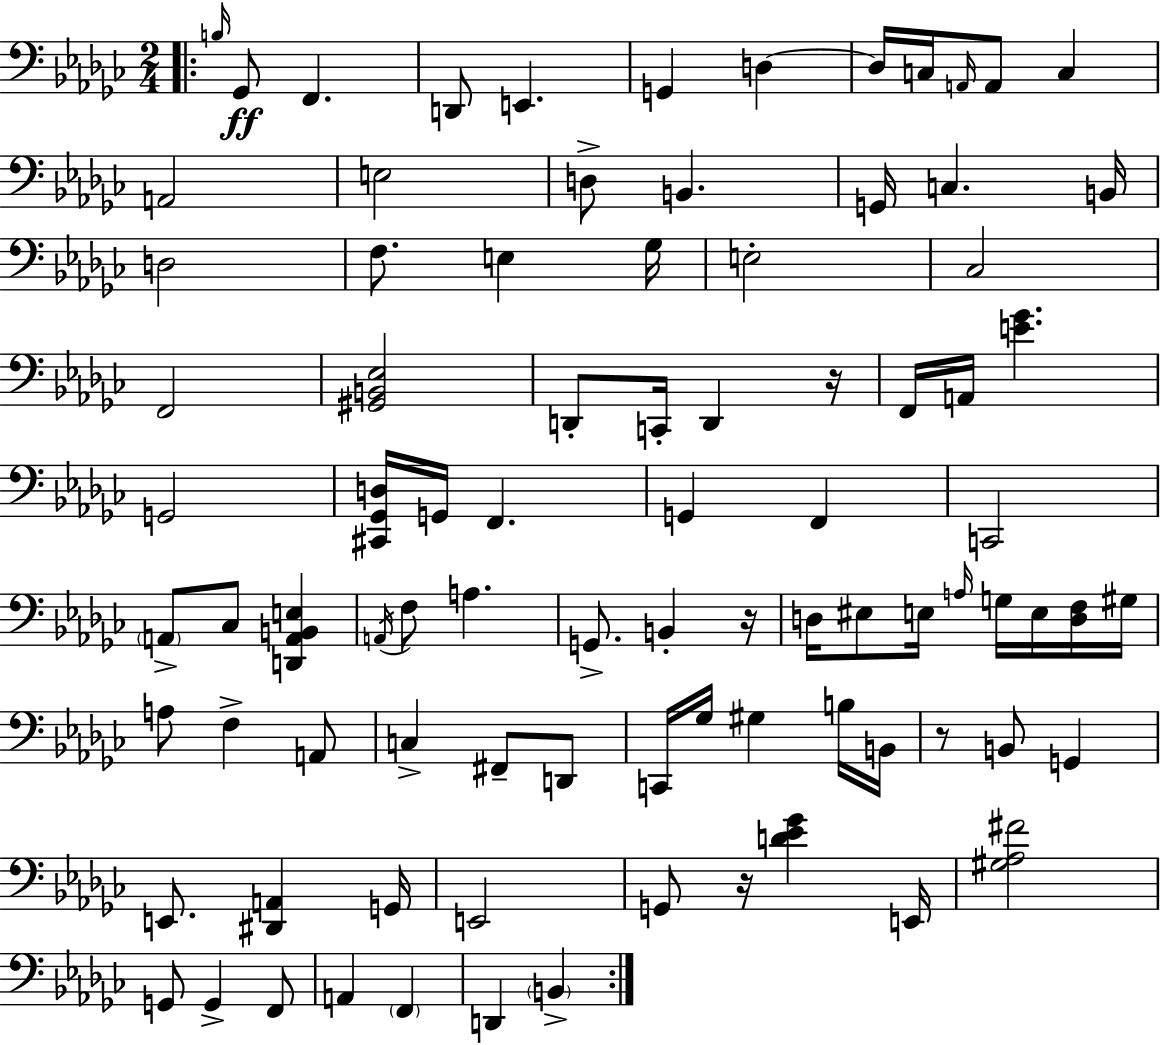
{
  \clef bass
  \numericTimeSignature
  \time 2/4
  \key ees \minor
  \repeat volta 2 { \bar ".|:" \grace { b16 }\ff ges,8 f,4. | d,8 e,4. | g,4 d4~ | d16 c16 \grace { a,16 } a,8 c4 | \break a,2 | e2 | d8-> b,4. | g,16 c4. b,16 | \break d2 | f8. e4 ges16 | e2-. | ces2 | \break f,2 | <gis, b, ees>2 | d,8-. c,16-. d,4 r16 | f,16 a,16 <e' ges'>4. | \break g,2 | <cis, ges, d>16 g,16 f,4. | g,4 f,4 | c,2 | \break \parenthesize a,8-> ces8 <d, a, b, e>4 | \acciaccatura { a,16 } f8 a4. | g,8.-> b,4-. r16 | d16 eis8 e16 \grace { a16 } g16 e16 <d f>16 gis16 | \break a8 f4-> a,8 | c4-> fis,8-- d,8 | c,16 ges16 gis4 b16 b,16 | r8 b,8 g,4 | \break e,8. <dis, a,>4 g,16 | e,2 | g,8 r16 <d' ees' ges'>4 e,16 | <gis aes fis'>2 | \break g,8 g,4-> f,8 | a,4 \parenthesize f,4 | d,4 \parenthesize b,4-> | }
}